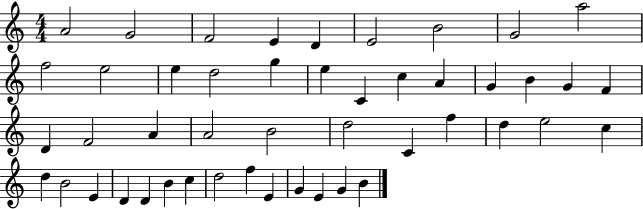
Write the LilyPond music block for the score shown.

{
  \clef treble
  \numericTimeSignature
  \time 4/4
  \key c \major
  a'2 g'2 | f'2 e'4 d'4 | e'2 b'2 | g'2 a''2 | \break f''2 e''2 | e''4 d''2 g''4 | e''4 c'4 c''4 a'4 | g'4 b'4 g'4 f'4 | \break d'4 f'2 a'4 | a'2 b'2 | d''2 c'4 f''4 | d''4 e''2 c''4 | \break d''4 b'2 e'4 | d'4 d'4 b'4 c''4 | d''2 f''4 e'4 | g'4 e'4 g'4 b'4 | \break \bar "|."
}